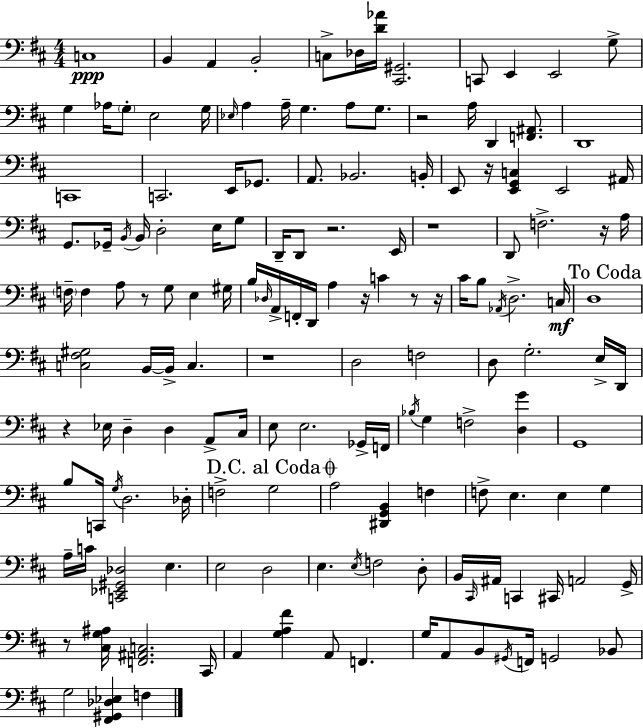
X:1
T:
M:4/4
L:1/8
K:D clef=bass
!ppp!=C,8 | B,,2 A,,2 .B,,4 | !accent!=C, _D,/2 [=D_A]/2 [^C,,^G,,]6 | =C,, E,,2 E,,4 !accent!G, |
G,2 _A,/2 .G, E,4 G,/2 | {_E,/2} A,2 !tenuto!A,/2 G,3 A, G,3/2 | z4 A,/2 D,,2 [=F,,^A,,]3/2 | D,,8 |
=C,,8 | =C,,6 E,,/2 _G,,3/2 | A,,3/2 _B,,6 .=B,,/2 | E,, z/2 [E,,G,,=C,]2 E,,4 ^A,,/2 |
G,,3/2 !tenuto!_G,,/2 {/B,,/2} B,,/2 .D,4 E,/2 =G, | !tenuto!D,,/2 D,, z6 E,,/2 | z8 | D,, !accent!=F,6 z/2 A,/2 |
!tenuto!=F,/2 =F,2 A, z G, E,2 ^G,/2 | B,/2 {_D,/2} !accent!A,,/2 .=F,,/2 =D,,/2 A,2 z/2 =C2 z z/2 | C/2 B, {/_A,,/2} !accent!D,6 !mf!=C,/2 | D,8 "^To Coda"|
[=C,F,^G,]4 B,,/2- !accent!B,,/2 =C,3 | z8 | D,4 =F,4 | D, .G,6 !accent!E,/2 D,,/2 |
z2 _E,/2 !tenuto!D,2 D,2 !accent!A,, C,/2 | E, E,6 !accent!_G,,/2 =F,,/2 | {/_B,/2} G,2 !accent!=F,4 [D,G]2 | G,,8 |
B, =C,,/2 {/G,/2} D,6 ._D,/2 | !accent!=F,4 G,4 "^D.C. al Coda"| !coda!A,4 [^D,,G,,B,,]2 =F,2 | !accent!=F, E,3 E,2 G,2 |
!tenuto!A,/2 =C/2 [=C,,_E,,^G,,_D,]4 =E,3 | E,4 D,4 | E,3 {/E,/2} =F,4 .D, | B,,/2 {C,,/2} ^A,,/2 =C,,2 ^C,,/2 =A,,4 !accent!G,,/2 |
z [C,G,^A,]/2 [=F,,^A,,=C,]6 ^C,,/2 | A,,2 [G,A,F]2 A,, =F,,3 | G,/2 A,, B,, {/^G,,/2} =F,,/2 =G,,4 _B,, | G,4 [F,,^G,,_D,_E,]2 =F,2 |]